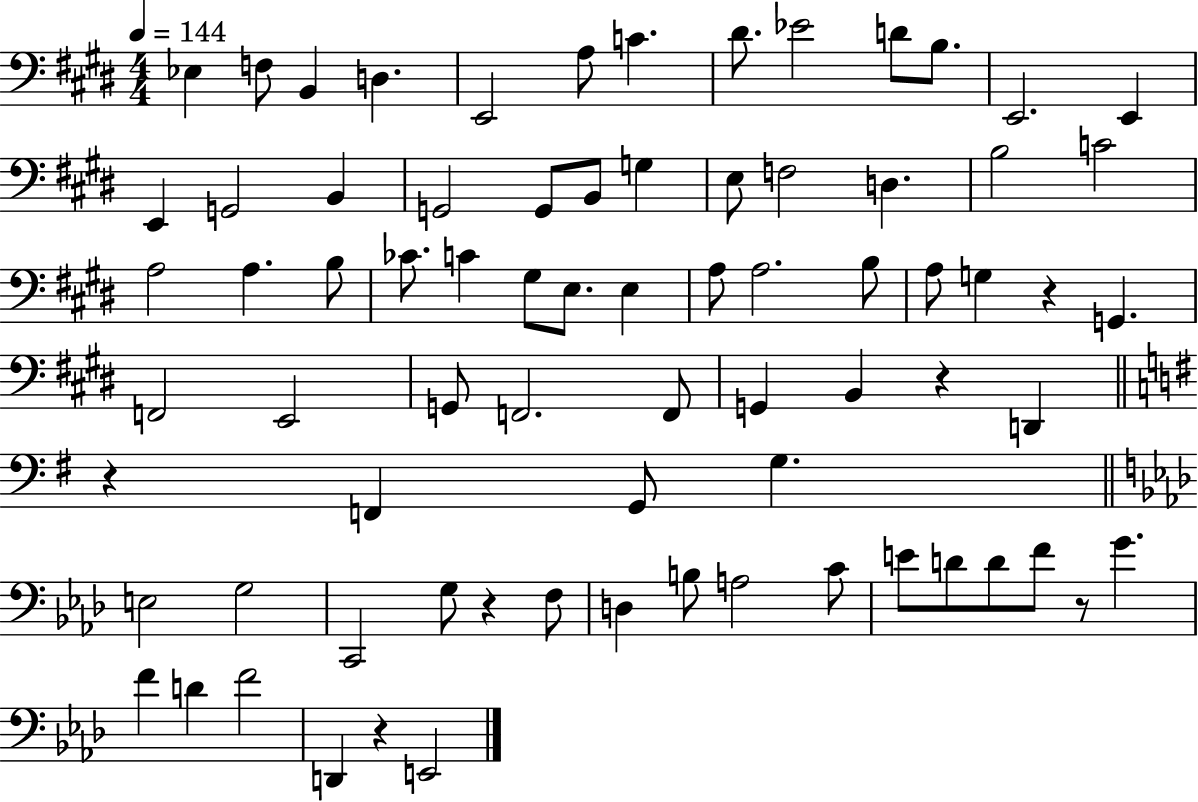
{
  \clef bass
  \numericTimeSignature
  \time 4/4
  \key e \major
  \tempo 4 = 144
  ees4 f8 b,4 d4. | e,2 a8 c'4. | dis'8. ees'2 d'8 b8. | e,2. e,4 | \break e,4 g,2 b,4 | g,2 g,8 b,8 g4 | e8 f2 d4. | b2 c'2 | \break a2 a4. b8 | ces'8. c'4 gis8 e8. e4 | a8 a2. b8 | a8 g4 r4 g,4. | \break f,2 e,2 | g,8 f,2. f,8 | g,4 b,4 r4 d,4 | \bar "||" \break \key g \major r4 f,4 g,8 g4. | \bar "||" \break \key aes \major e2 g2 | c,2 g8 r4 f8 | d4 b8 a2 c'8 | e'8 d'8 d'8 f'8 r8 g'4. | \break f'4 d'4 f'2 | d,4 r4 e,2 | \bar "|."
}